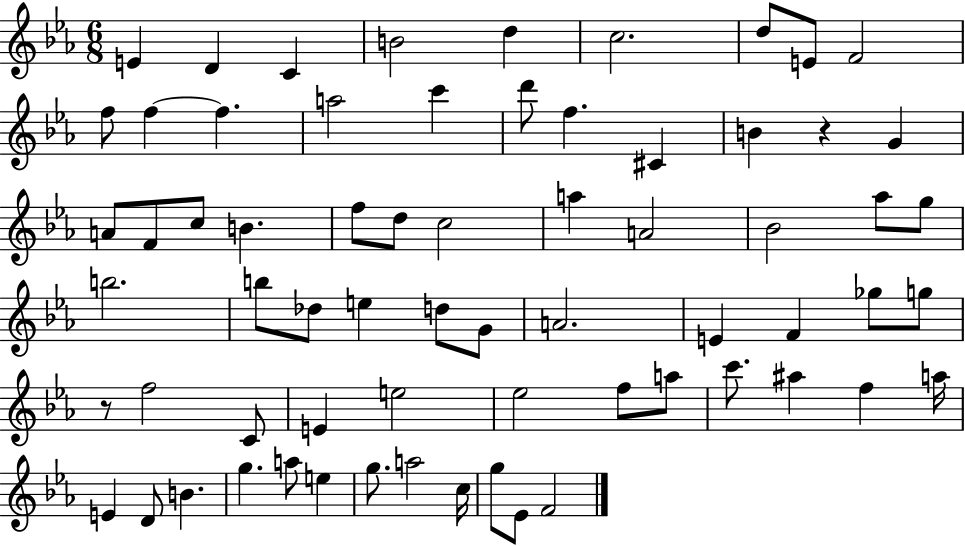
X:1
T:
M:6/8
L:1/8
K:Eb
=E2 D2 C2 | =B4 d2 | c6 | d =E F4 |
f f2- f3 | =a4 c'2 | d' f3 ^C2 | =B2 z2 G2 |
=A F c =B3 | f d c4 | =a2 =A4 | B4 a g |
=b6 | =b _d =e2 =d G | =A6 | =E2 F2 _g =g |
z f4 C | =E2 =e4 | e4 f =a | c'3/2 ^a2 f2 =a/2 |
=E2 D =B3 | g3 =a =e2 | g3/2 =a4 c/2 | g E F4 |]